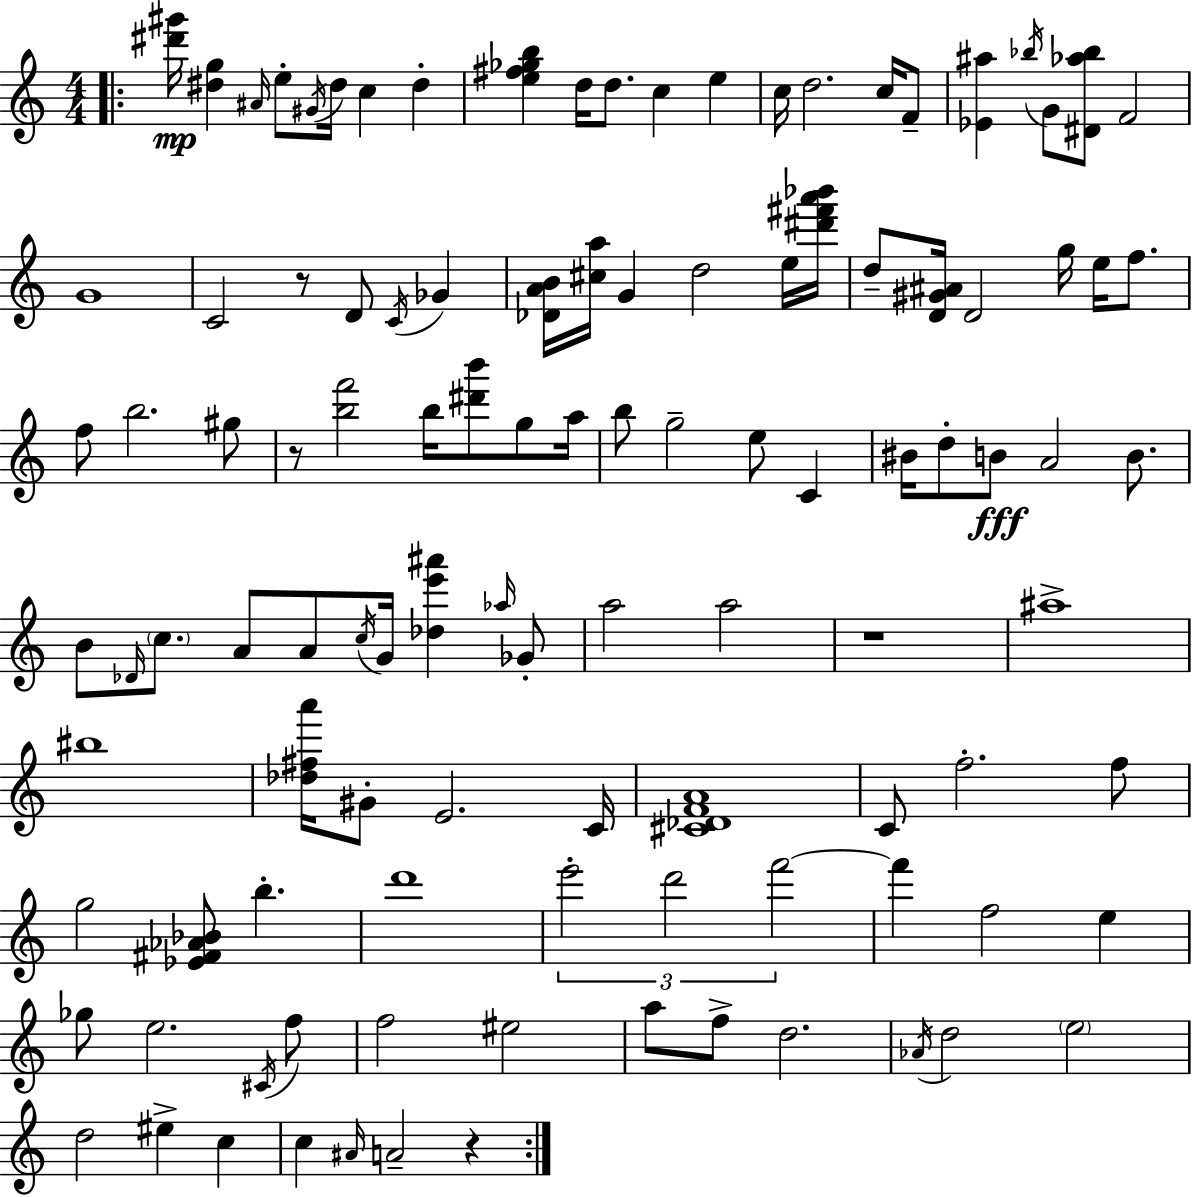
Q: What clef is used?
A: treble